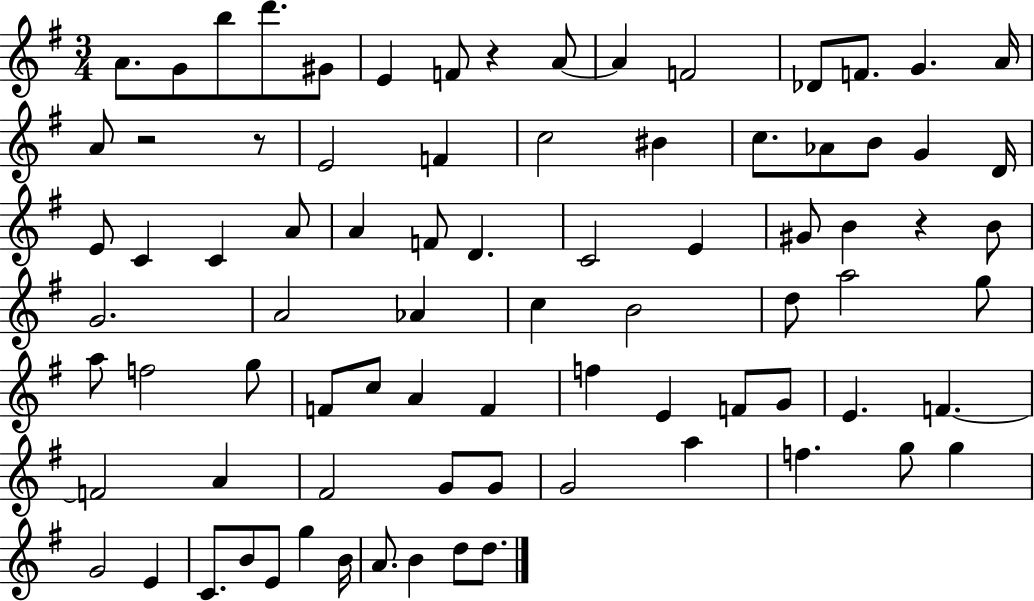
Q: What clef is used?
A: treble